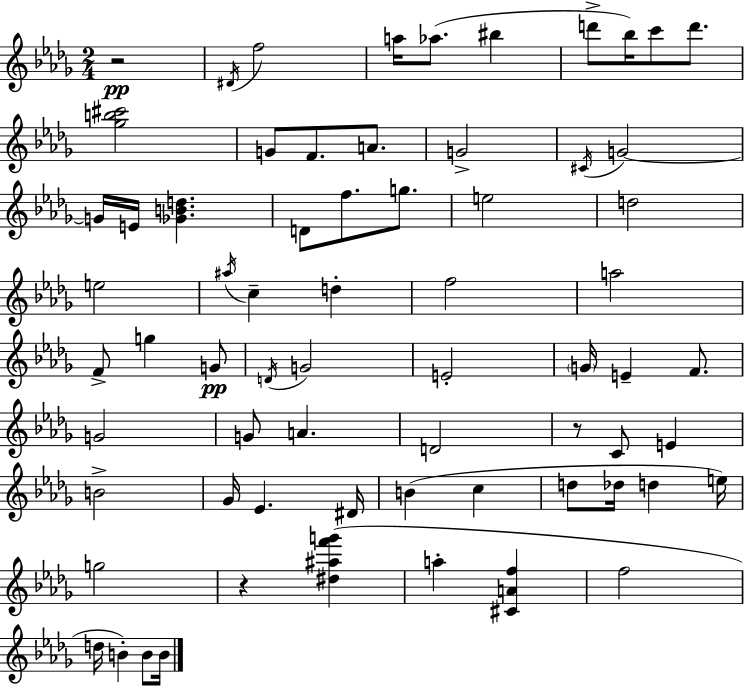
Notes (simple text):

R/h {D#4/s} F5/h A5/s Ab5/e. B#5/q D6/e Bb5/s C6/e D6/e. [Gb5,B5,C#6]/h G4/e F4/e. A4/e. G4/h {C#4/s} G4/h G4/s E4/s [Gb4,B4,D5]/q. D4/e F5/e. G5/e. E5/h D5/h E5/h {A#5/s} C5/q D5/q F5/h A5/h F4/e G5/q G4/e {D4/s} G4/h E4/h G4/s E4/q F4/e. G4/h G4/e A4/q. D4/h R/e C4/e E4/q B4/h Gb4/s Eb4/q. D#4/s B4/q C5/q D5/e Db5/s D5/q E5/s G5/h R/q [D#5,A#5,F6,G6]/q A5/q [C#4,A4,F5]/q F5/h D5/s B4/q B4/e B4/s